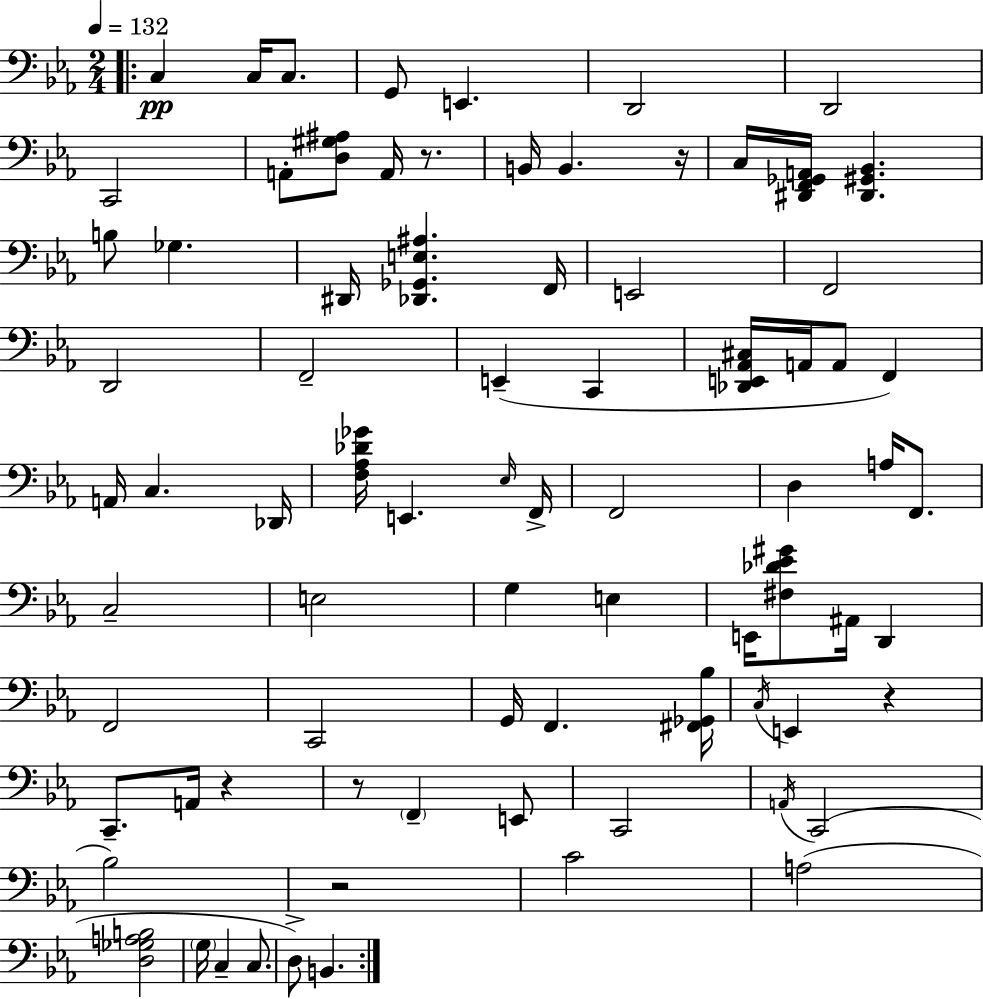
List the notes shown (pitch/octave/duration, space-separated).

C3/q C3/s C3/e. G2/e E2/q. D2/h D2/h C2/h A2/e [D3,G#3,A#3]/e A2/s R/e. B2/s B2/q. R/s C3/s [D#2,F2,Gb2,A2]/s [D#2,G#2,Bb2]/q. B3/e Gb3/q. D#2/s [Db2,Gb2,E3,A#3]/q. F2/s E2/h F2/h D2/h F2/h E2/q C2/q [Db2,E2,Ab2,C#3]/s A2/s A2/e F2/q A2/s C3/q. Db2/s [F3,Ab3,Db4,Gb4]/s E2/q. {Eb3/s} F2/s F2/h D3/q A3/s F2/e. C3/h E3/h G3/q E3/q E2/s [F#3,Db4,Eb4,G#4]/e A#2/s D2/q F2/h C2/h G2/s F2/q. [F#2,Gb2,Bb3]/s {C3/s} E2/q R/q C2/e. A2/s R/q R/e F2/q E2/e C2/h {A2/s} C2/h Bb3/h R/h C4/h A3/h [D3,Gb3,A3,B3]/h G3/s C3/q C3/e. D3/e B2/q.